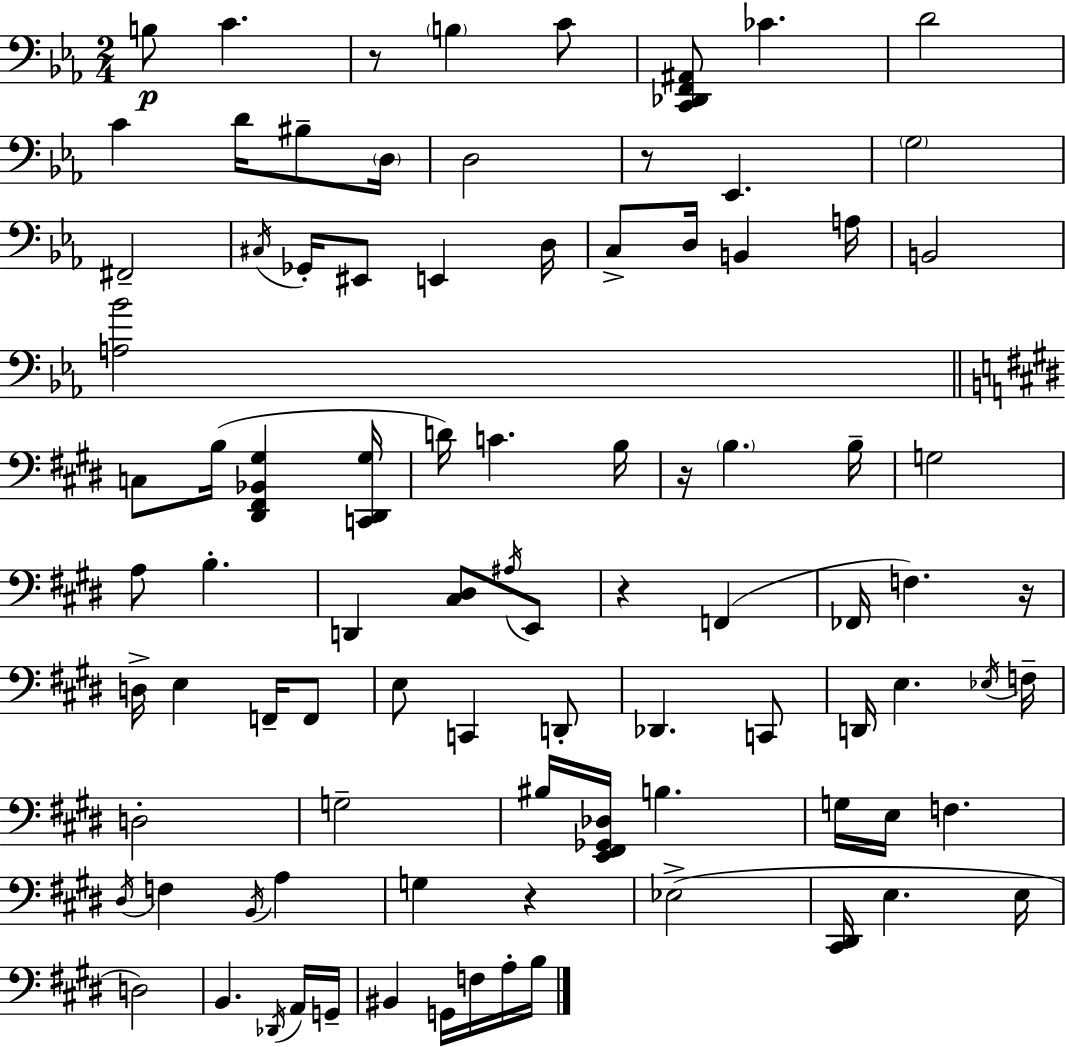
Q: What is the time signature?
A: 2/4